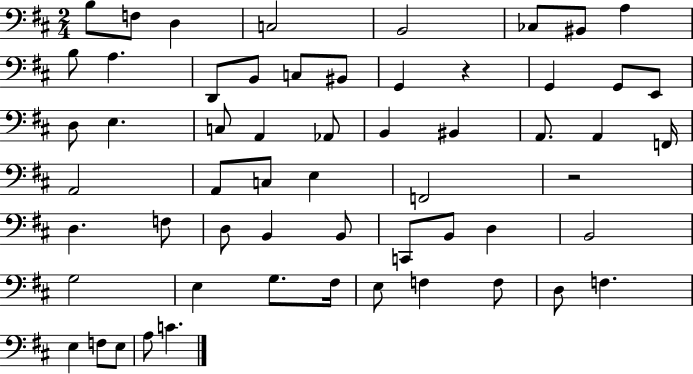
B3/e F3/e D3/q C3/h B2/h Cb3/e B#2/e A3/q B3/e A3/q. D2/e B2/e C3/e B#2/e G2/q R/q G2/q G2/e E2/e D3/e E3/q. C3/e A2/q Ab2/e B2/q B#2/q A2/e. A2/q F2/s A2/h A2/e C3/e E3/q F2/h R/h D3/q. F3/e D3/e B2/q B2/e C2/e B2/e D3/q B2/h G3/h E3/q G3/e. F#3/s E3/e F3/q F3/e D3/e F3/q. E3/q F3/e E3/e A3/e C4/q.